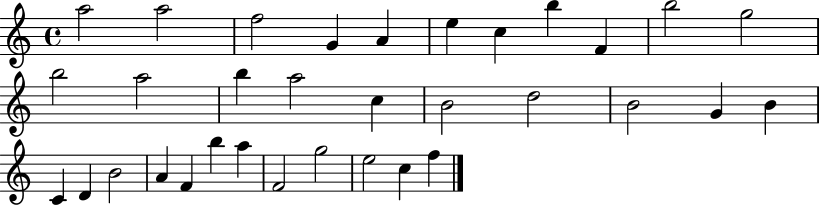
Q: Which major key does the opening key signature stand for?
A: C major